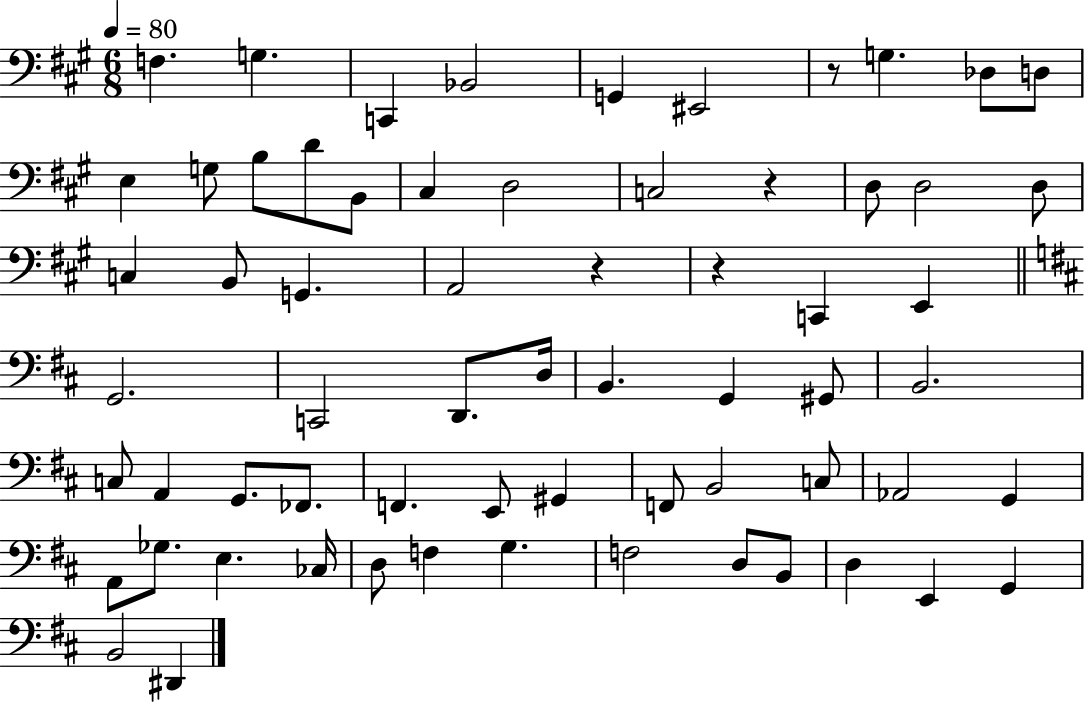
{
  \clef bass
  \numericTimeSignature
  \time 6/8
  \key a \major
  \tempo 4 = 80
  f4. g4. | c,4 bes,2 | g,4 eis,2 | r8 g4. des8 d8 | \break e4 g8 b8 d'8 b,8 | cis4 d2 | c2 r4 | d8 d2 d8 | \break c4 b,8 g,4. | a,2 r4 | r4 c,4 e,4 | \bar "||" \break \key d \major g,2. | c,2 d,8. d16 | b,4. g,4 gis,8 | b,2. | \break c8 a,4 g,8. fes,8. | f,4. e,8 gis,4 | f,8 b,2 c8 | aes,2 g,4 | \break a,8 ges8. e4. ces16 | d8 f4 g4. | f2 d8 b,8 | d4 e,4 g,4 | \break b,2 dis,4 | \bar "|."
}